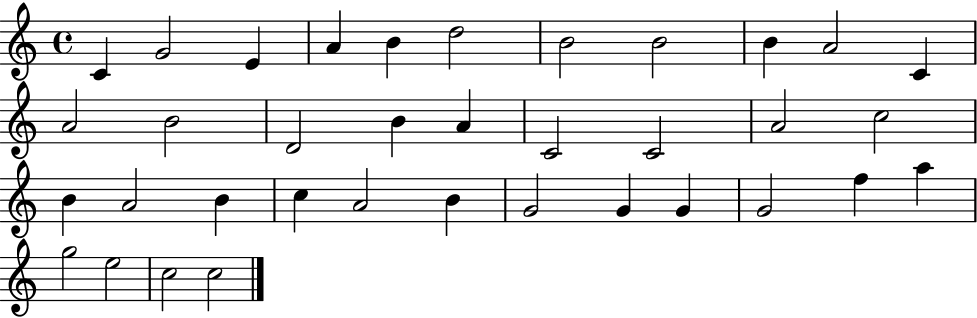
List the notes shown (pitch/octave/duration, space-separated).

C4/q G4/h E4/q A4/q B4/q D5/h B4/h B4/h B4/q A4/h C4/q A4/h B4/h D4/h B4/q A4/q C4/h C4/h A4/h C5/h B4/q A4/h B4/q C5/q A4/h B4/q G4/h G4/q G4/q G4/h F5/q A5/q G5/h E5/h C5/h C5/h